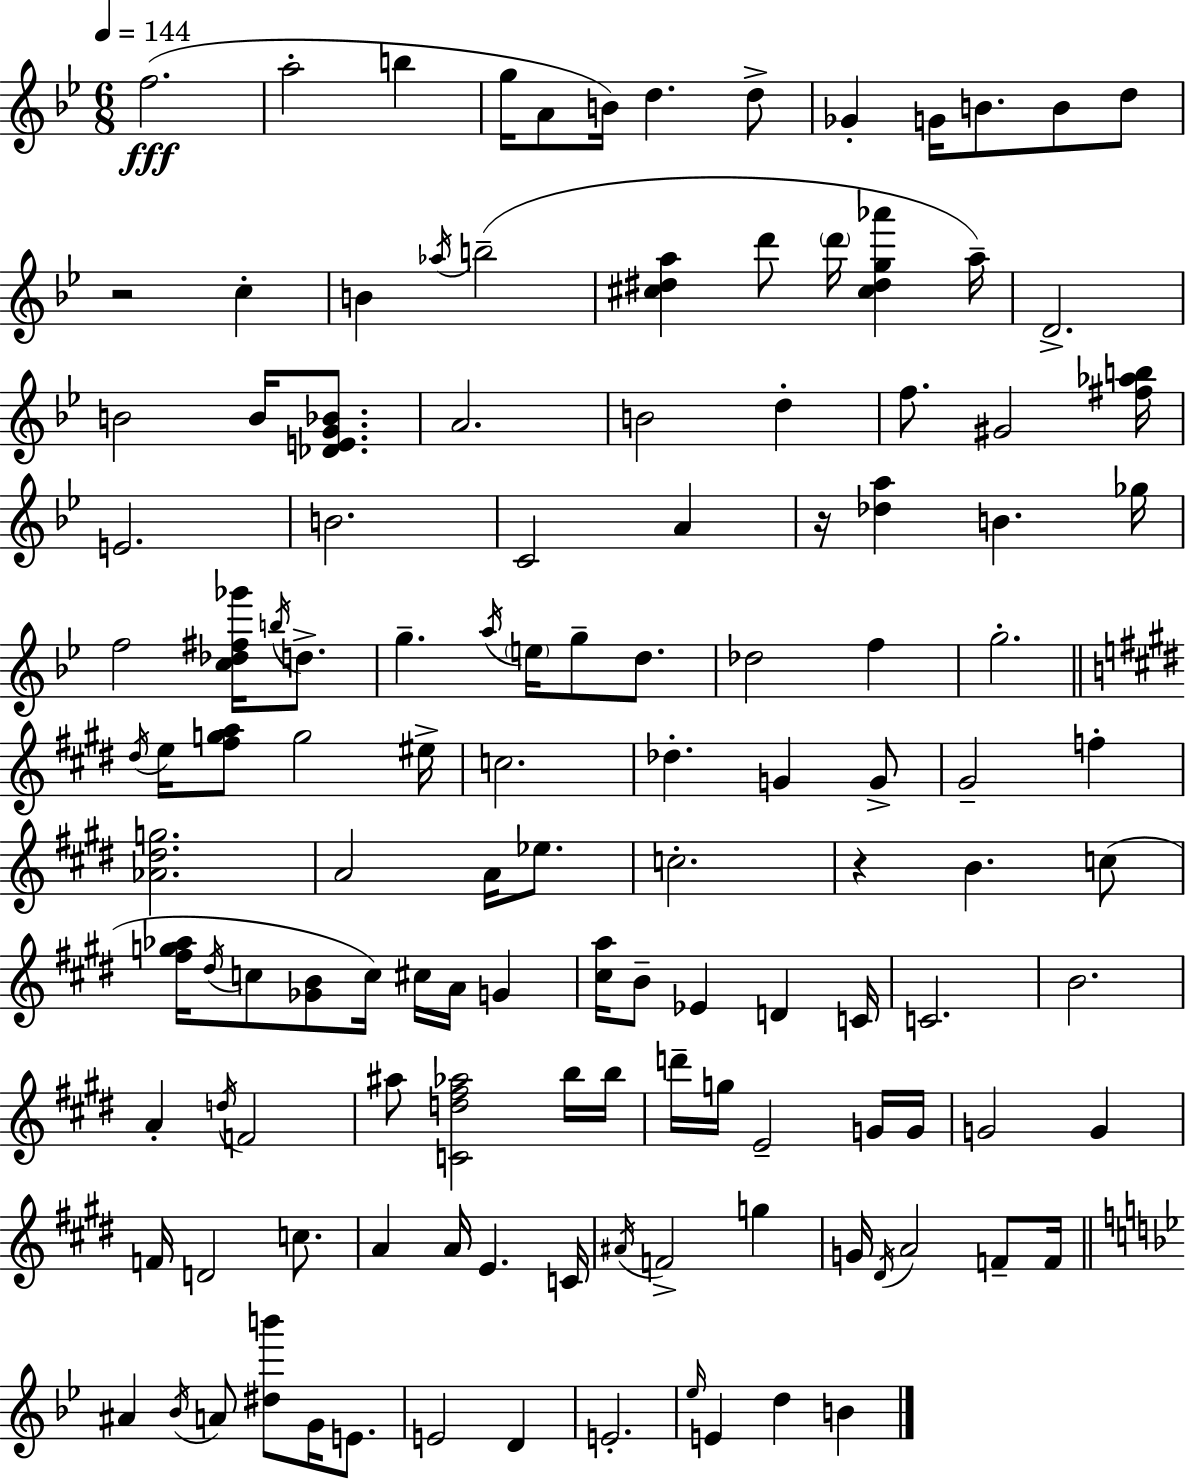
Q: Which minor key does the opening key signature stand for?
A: G minor